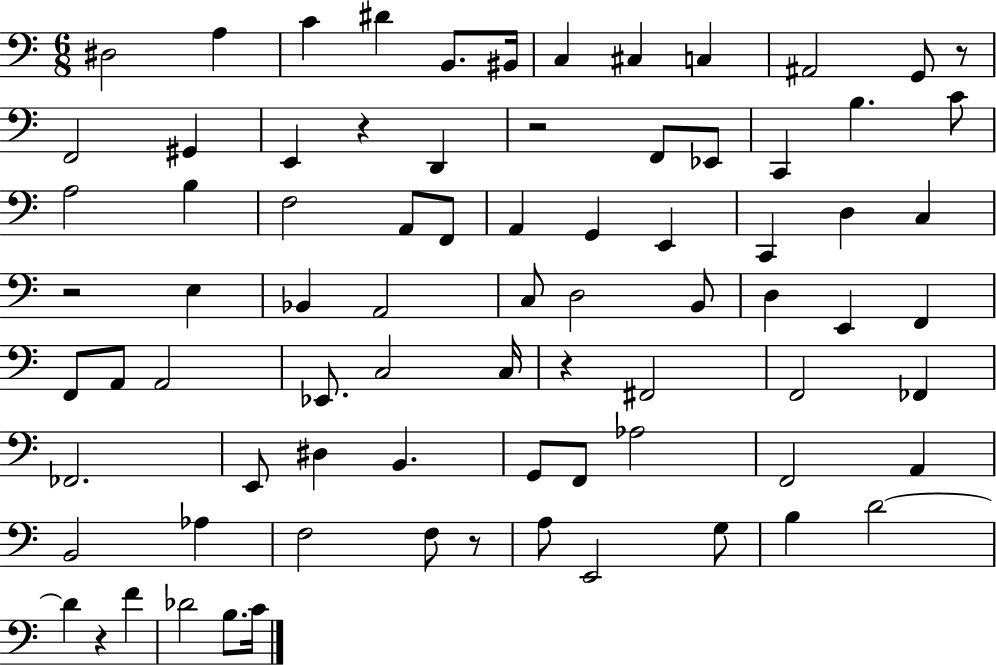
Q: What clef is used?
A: bass